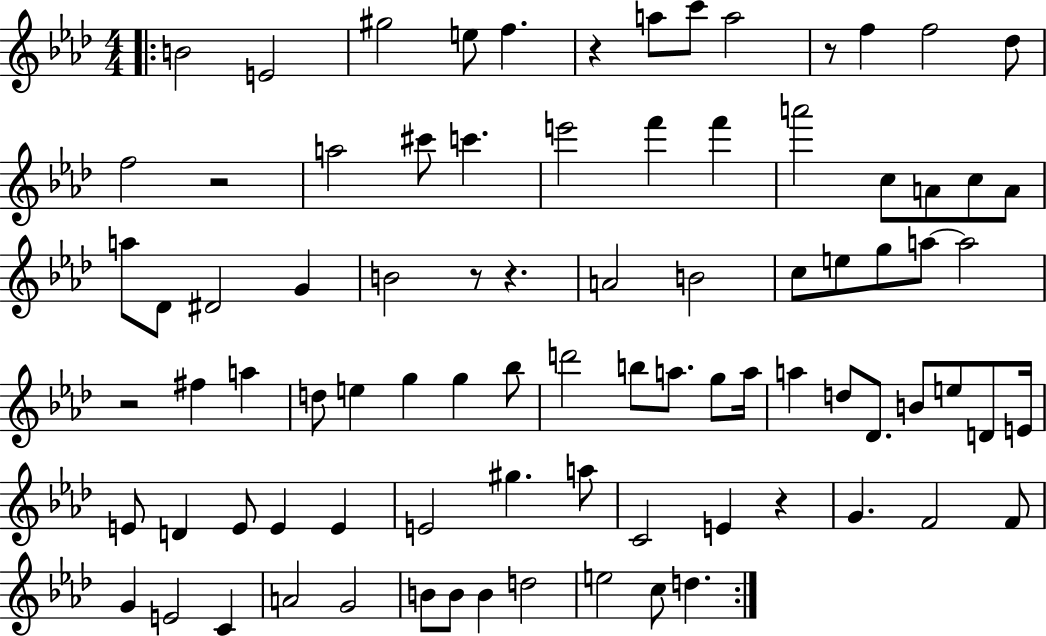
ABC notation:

X:1
T:
M:4/4
L:1/8
K:Ab
|: =B4 =E4 | ^g4 =e f3 | z2 =a c' =a4 | z f2 f4 d |
f4 z4 | =a4 ^c' =c'3 | =e'4 f'2 f'2 | =a'4 c =A c =A |
=a D ^D4 G2 | =B4 z z3 | =A4 =B4 | c =e g =a- =a4 |
z4 ^f2 =a2 | =d =e2 g2 g2 b | =d'4 =b =a3/2 g =a/2 | =a2 =d _D3/2 =B =e =D =E/2 |
=E =D2 =E =E2 =E2 | =E4 ^g3 =a | C4 =E2 z2 | G3 F4 F |
G2 =E4 C2 | =A4 G4 | =B =B =B2 =d4 | =e4 c =d3 :|